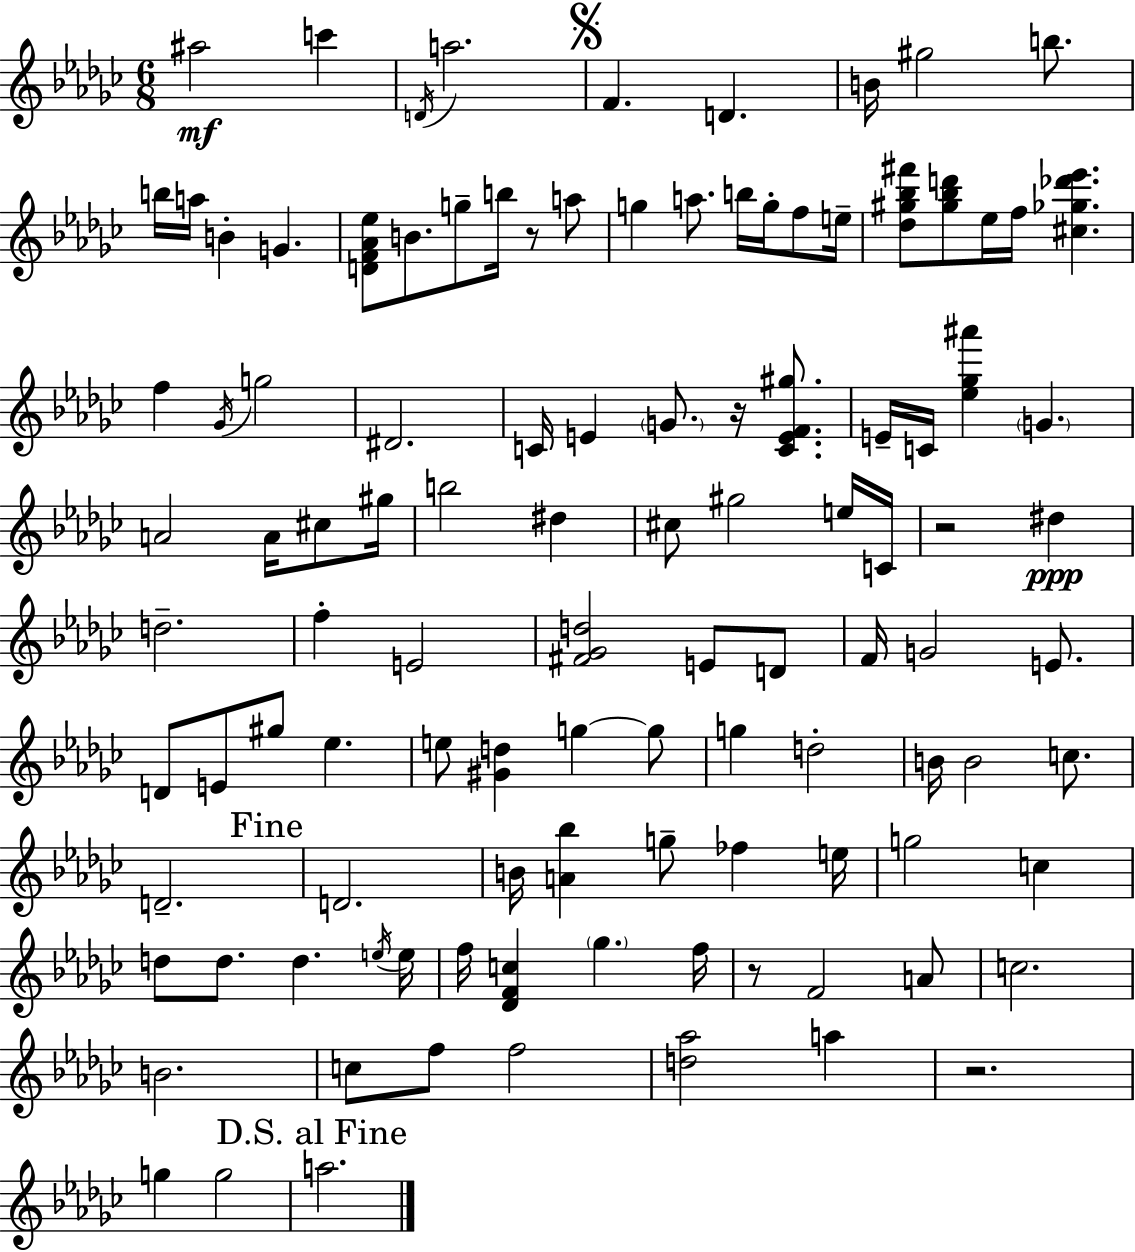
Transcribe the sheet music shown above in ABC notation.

X:1
T:
M:6/8
L:1/8
K:Ebm
!mf!^a4 =c'2 | {/=D/2} =a6 !segno!| F3 =D3 | =B/2 ^g4 =b3/2 |
=b/2 =a/2 .=B2 =G3 | [=DFAe] =B3/2 !tenuto!=g =b/2 z =a | =g2 =a3/2 =b/2 .=g/2 f !tenuto!=e/2 | [d^gb^f'] [^gb=d'] e/2 =f/2 [^c_g_d'e']3 |
f2 {/G/2} =g4 | ^D6 | =C/2 =E2 =G3/2 z/2 [=C=EF^g]3/2 | !tenuto!=E/2 =C/2 [_eg^a']2 =G3 |
=A4 =A/2 ^c ^g/2 | =b4 ^d2 | ^c ^g4 =e/2 =C/2 | z4 !ppp!^d2 |
!tenuto!=d6 | .f2 =E4 | [^FG=d]4 =E =D | F/2 =G4 =E3/2 |
=D =E ^g _e3 | =e [^G=d]2 =g2- =g | =g2 .=d4 | =B/2 =B4 =c3/2 |
!tenuto!=D6 "^Fine"| =D6 | =B/2 [=A_b]2 !tenuto!=g _f2 =e/2 | =g4 =c2 |
=d =d3/2 =d3 {/=e/2} =e/2 | f/2 [DF=c]2 g3 f/2 | z F4 =A | =c6 |
=B6 | =c f f4 | [=da]4 =a2 | z6 |
=g2 =g4 | =a6 "^D.S. al Fine"|]